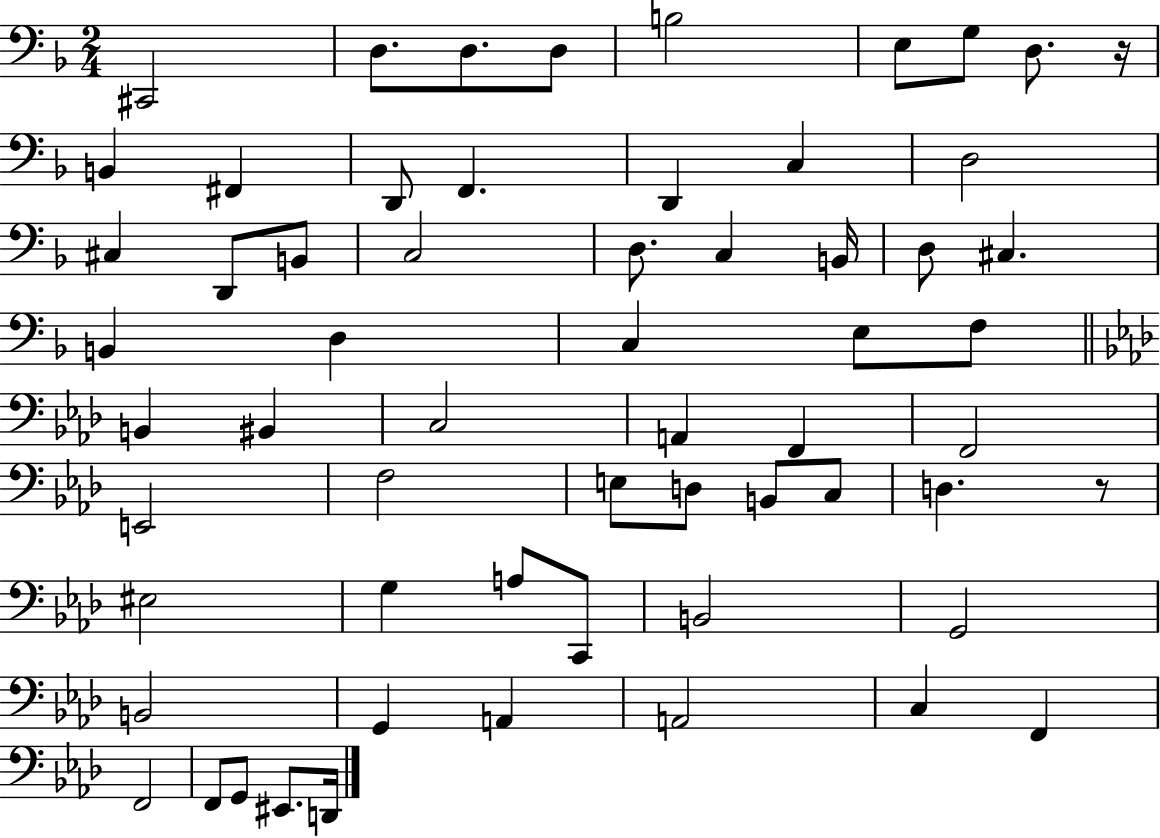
X:1
T:
M:2/4
L:1/8
K:F clef=bass
^C,,4 | D,3/2 D,3/2 D, | =B,4 | E, G, D,3/2 z/2 |
=B,,2 ^F,,2 | D,, F,,3 | D,,2 C,2 | D,4 |
^C,2 D,, =B,, | C,4 | D,3/2 C,2 =B,,/2 | D, ^C,3 |
=B,,2 D,2 | C,2 E, F, ||
K:Ab clef=bass
=B,,2 ^B,,2 | C,4 | =A,,2 F,,2 | F,,4 |
=E,,4 | F,4 | =E, =D, =B,, C, | =D,3 z |
^E,4 | G,2 =A, C,, | =B,,4 | G,,4 |
=B,,4 | G,,2 =A,,2 | =A,,4 | C,2 F,,2 |
F,,4 | F,, G,, ^E,,3/2 =D,,/2 |]